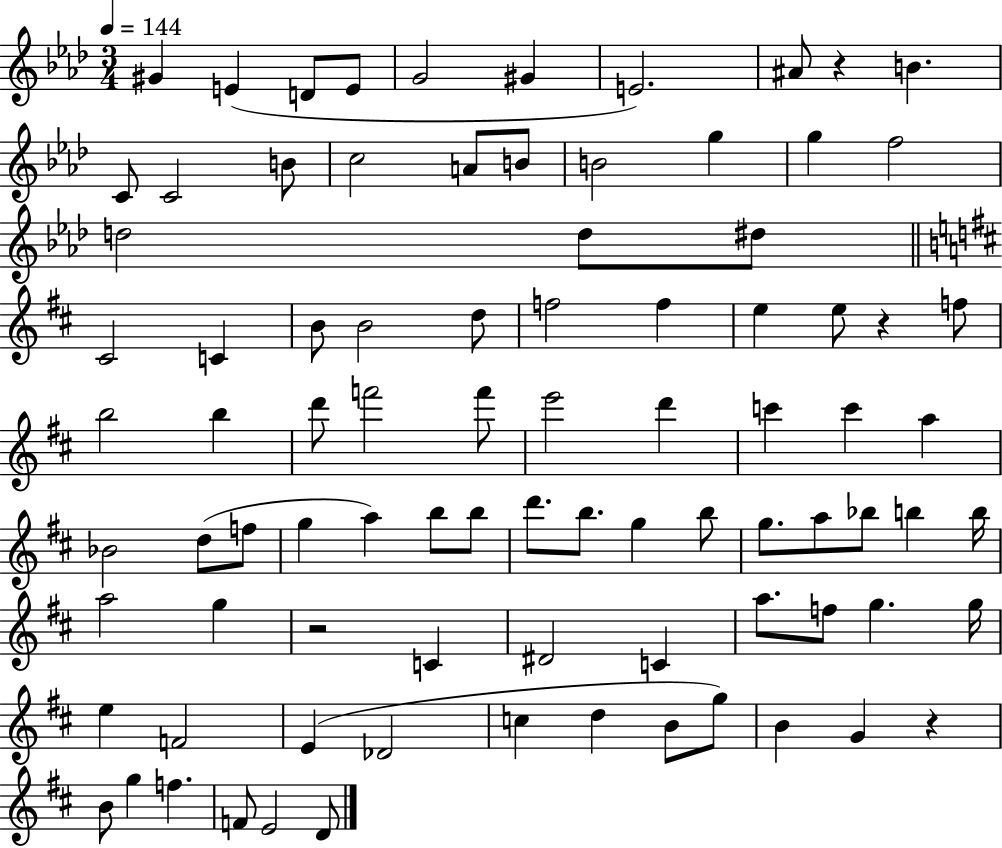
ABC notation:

X:1
T:
M:3/4
L:1/8
Q:1/4=144
K:Ab
^G2 (=E2 =D =E | G4 ^G2 | =E6) | ^A z2 =B3 |
C C4 =B | c4 =A =B | =B4 g2 | g2 f4 |
=d4 =d ^d ||
K:Bm
C4 =C2 | B B4 d | =f4 =f2 | e2 e z2 =f |
b4 b2 | d' =f'4 =f' | e'4 d'2 | =c'2 =c'2 a2 |
_B4 (d =f | g2 a2) b b | d'3/2 b3/2 g2 b | g3/2 a _b =b2 =b/2 |
a4 g2 | z4 =C2 | ^D4 =C2 | a3/2 =f g3 g/2 |
e2 =F4 | (E2 _D4 | =c2 d2 B g) | B2 G2 z2 |
B g2 =f3 | =F E4 D |]